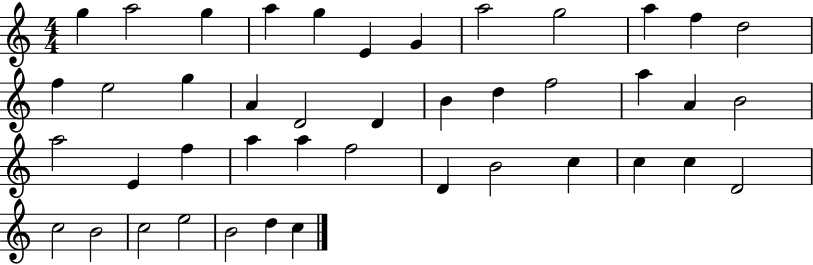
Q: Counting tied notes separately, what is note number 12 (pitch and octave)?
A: D5